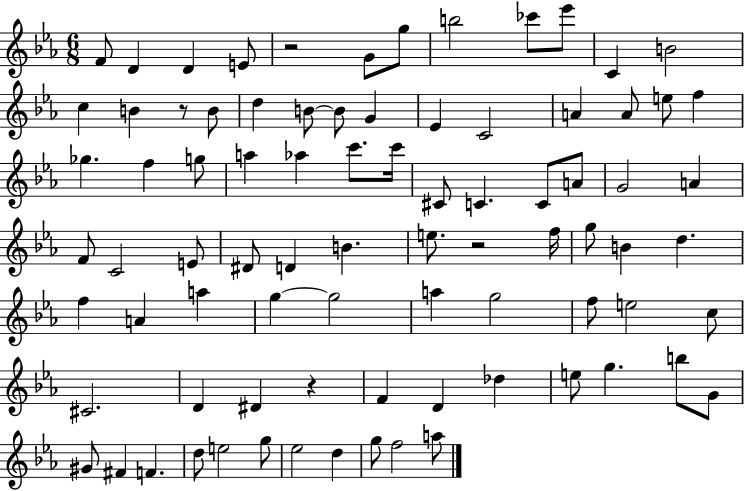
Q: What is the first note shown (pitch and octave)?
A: F4